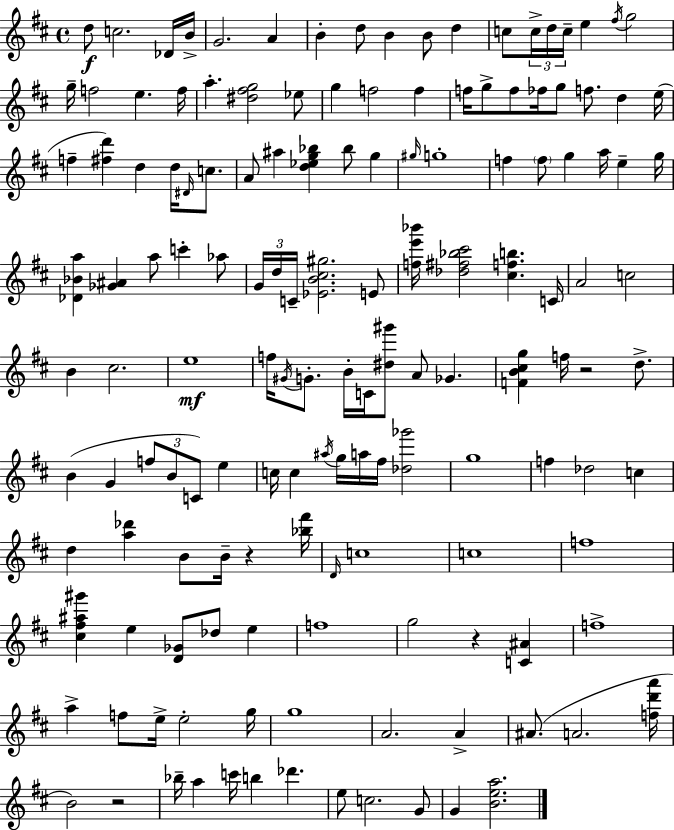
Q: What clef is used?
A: treble